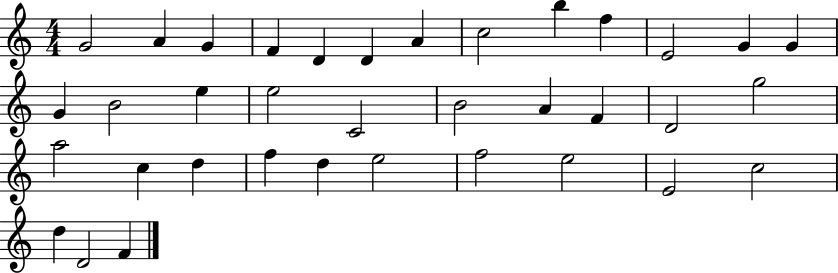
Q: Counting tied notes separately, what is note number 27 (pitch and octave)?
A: F5